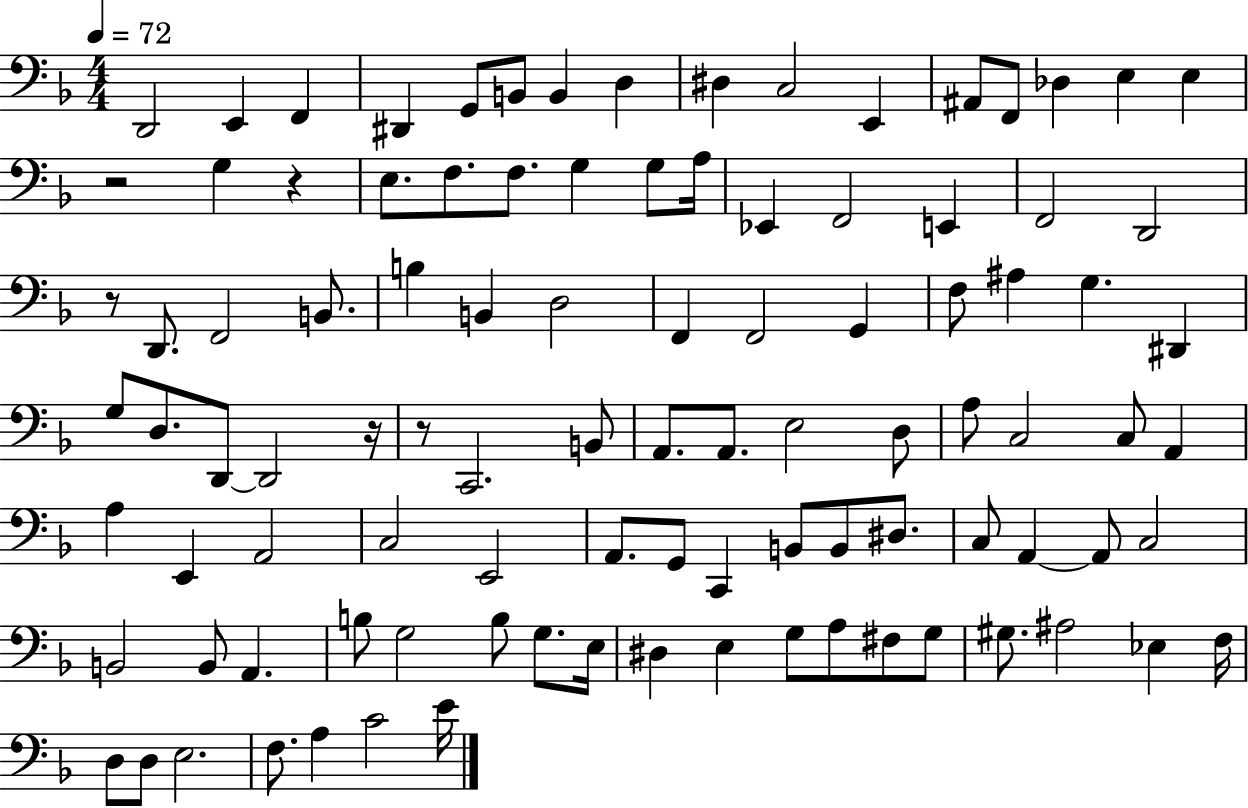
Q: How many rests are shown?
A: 5